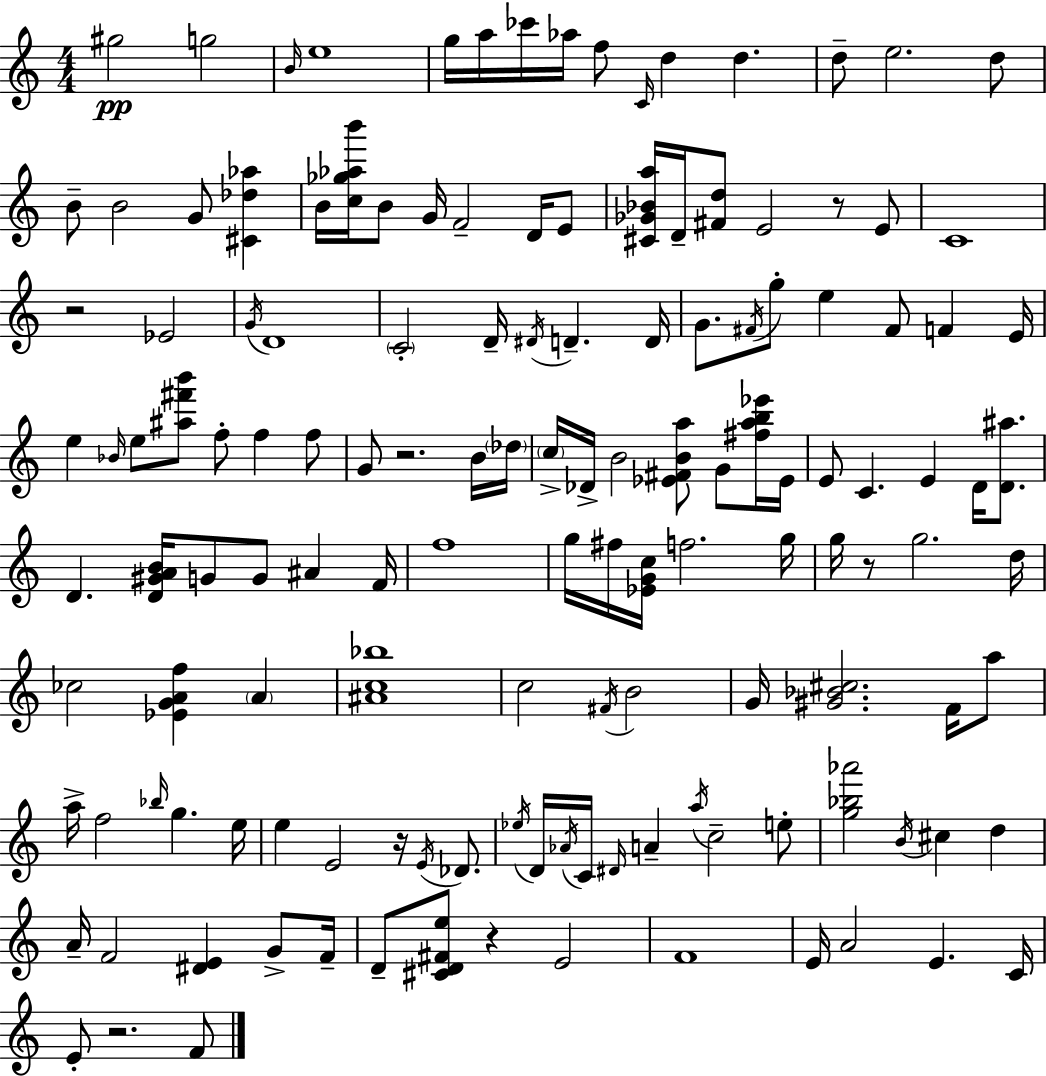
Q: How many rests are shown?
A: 7